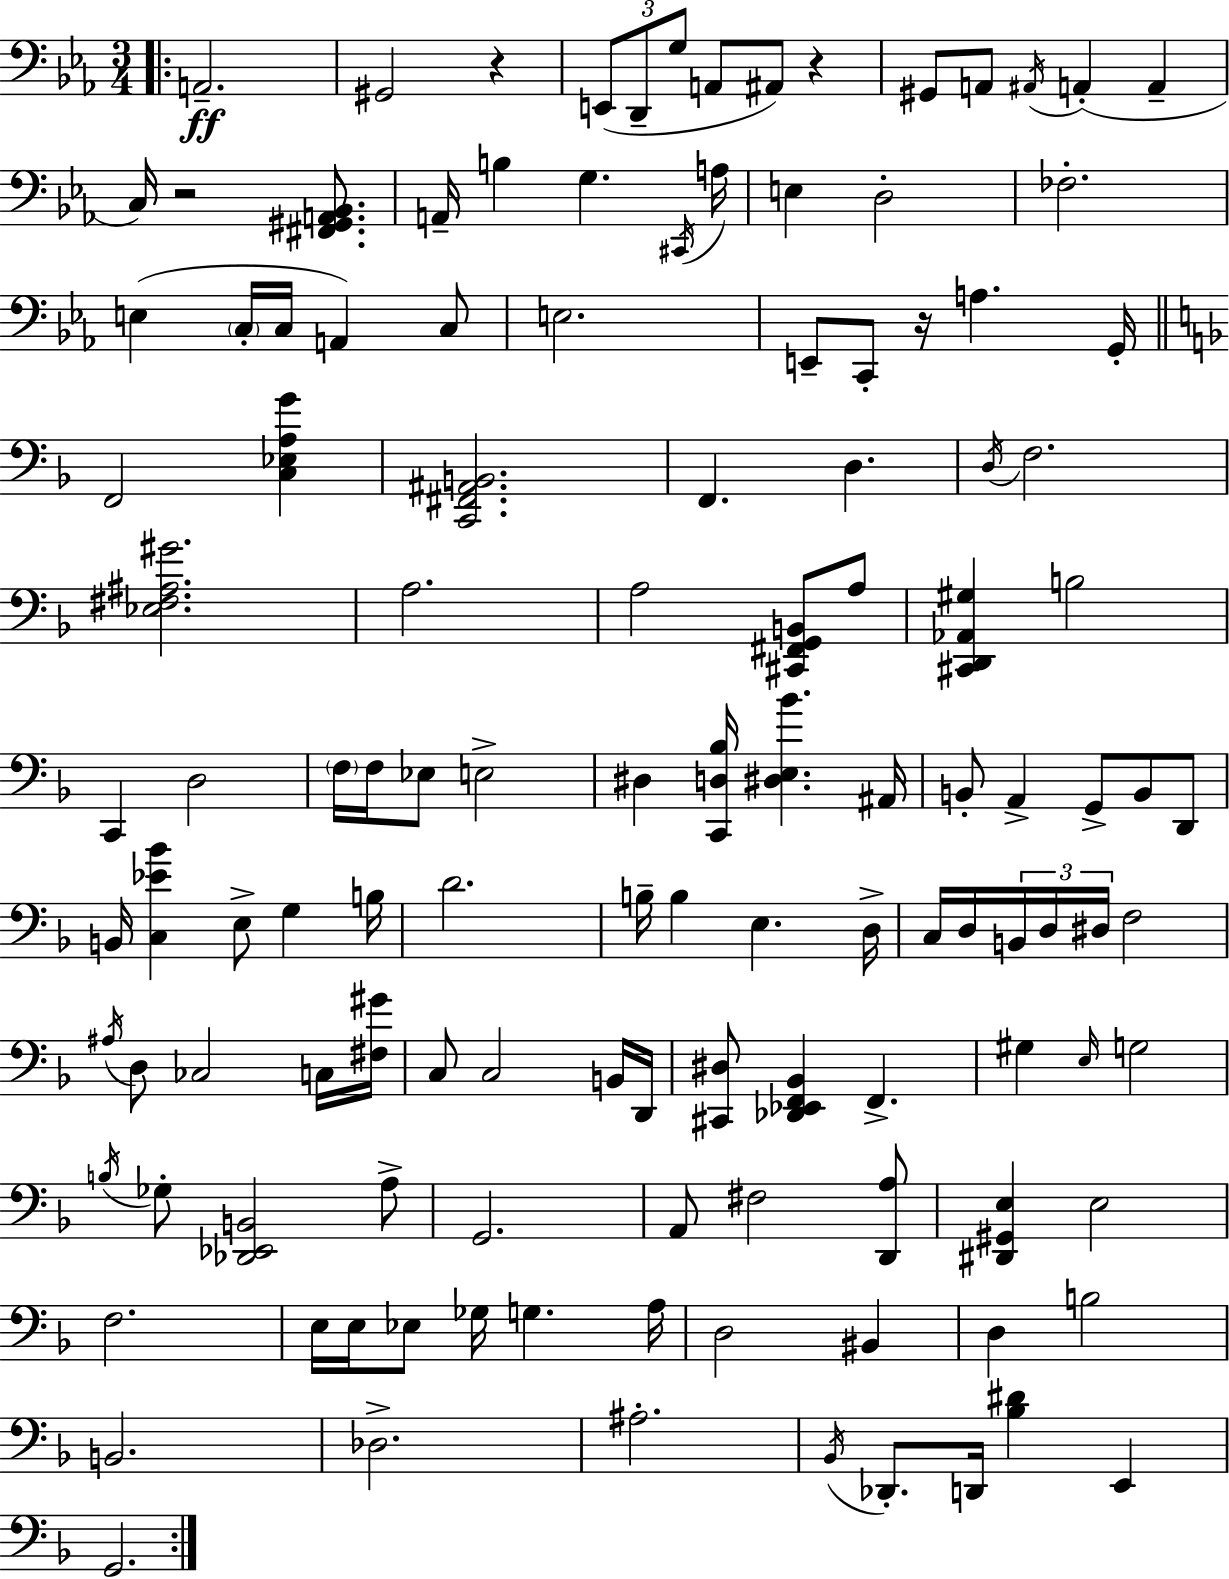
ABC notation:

X:1
T:
M:3/4
L:1/8
K:Eb clef=bass
|: !ff!!tenuto!=A,,6 | ^G,,4 z2 | (3(=E,, !tenuto!D,, G, =A,, ^A,,) z2 | ^G,, =A,, {/^A,,/2} (.=A,,2 !tenuto!=A,,2 |
C,/2) z4 [^F,,^G,,=A,,B,,]3/2 | !tenuto!=A,,/2 =B,2 G,3 {/^C,,/2} =A,/2 | =E,2 .D,4 | ._F,6 |
(=E,2 .C,/2 C,/2 =A,,2) C, | =E,6 | !tenuto!=E,, .C,, z/2 =A,3 .G,,/2 ||
K:F clef=bass
F,,4 [C,_E,A,G]2 | [C,,^F,,^A,,=B,,]6 | F,,3 D,3 | {/D,/2} F,6 |
[_E,^F,^A,^G]6 | A,6 | A,4 [^C,,^F,,G,,=B,,] A, | [^C,,D,,_A,,^G,]2 =B,4 |
C,,2 D,4 | F,/2 F,/2 _E, !accent!=E,4 | ^D,2 [C,,=D,B,]/2 [^D,E,B]3 ^A,,/2 | .=B,, !accent!A,,2 !accent!G,, =B,, D,, |
=B,,/2 [C,_E_B]2 !accent!=E, G,2 =B,/2 | D6 | !tenuto!=B,/2 =B,2 E,3 !accent!D,/2 | C,/2 D,/2 (3=B,,/2 D,/2 ^D,/2 F,4 |
{/^A,/2} D, _C,4 =C,/2 [^F,^G]/2 | C, C,4 =B,,/2 D,,/2 | [^C,,^D,] [_D,,_E,,F,,B,,]2 !accent!F,,3 | ^G,2 {E,/2} =G,4 |
{/=B,/2} ._G, [_D,,_E,,=B,,]4 !accent!A, | G,,6 | A,, ^F,4 [D,,A,] | [^D,,^G,,E,]2 E,4 |
F,6 | E,/2 E,/2 _E, _G,/2 =G,3 A,/2 | D,4 ^B,,2 | D,2 =B,4 |
=B,,6 | !accent!_D,6 | .^A,6 | {/B,,/2} ._D,,3/2 =D,,/2 [B,^D]2 E,,2 |
G,,6 :|